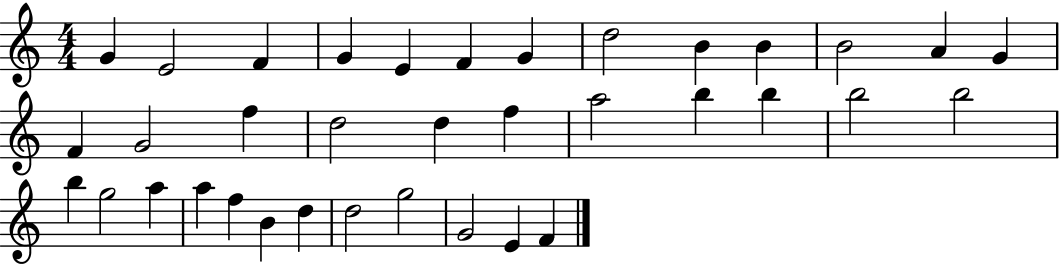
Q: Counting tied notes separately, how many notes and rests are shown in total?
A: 36